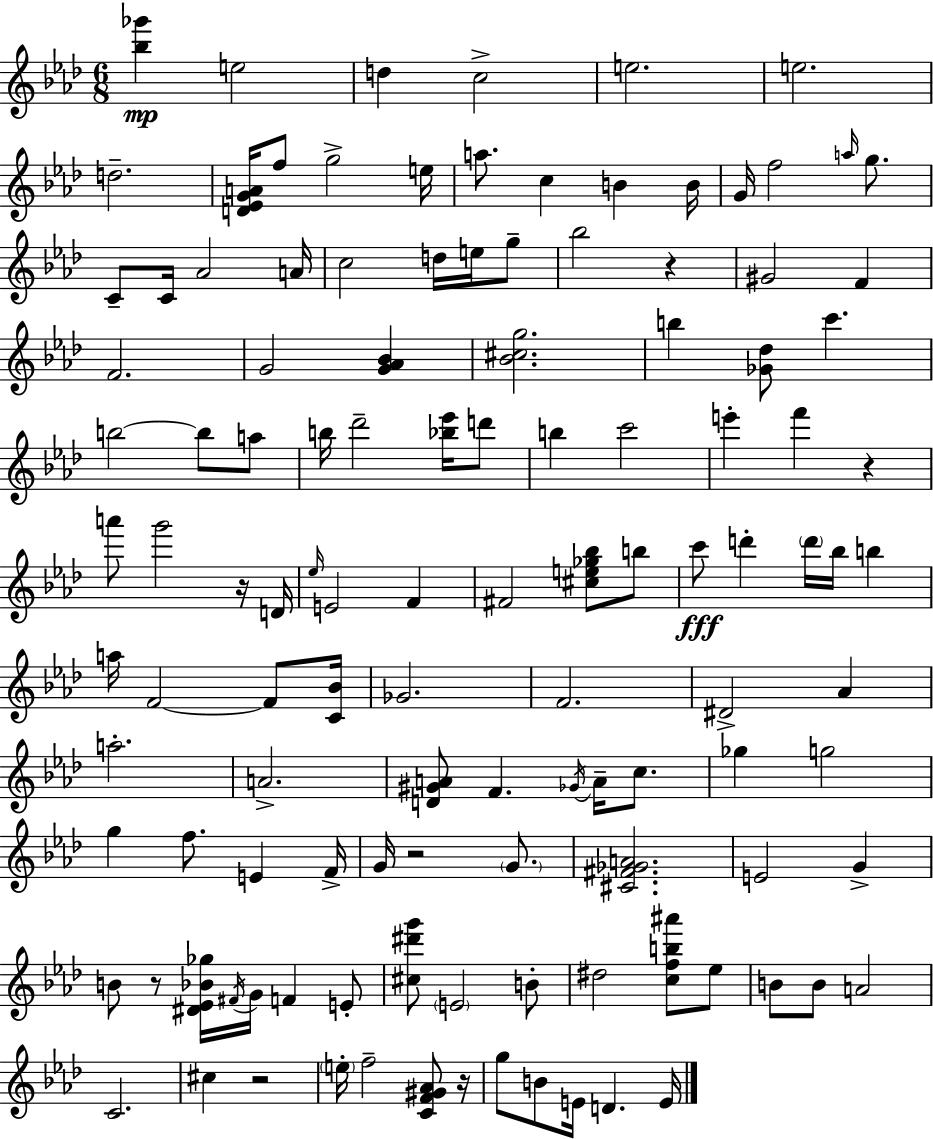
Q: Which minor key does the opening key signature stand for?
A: F minor